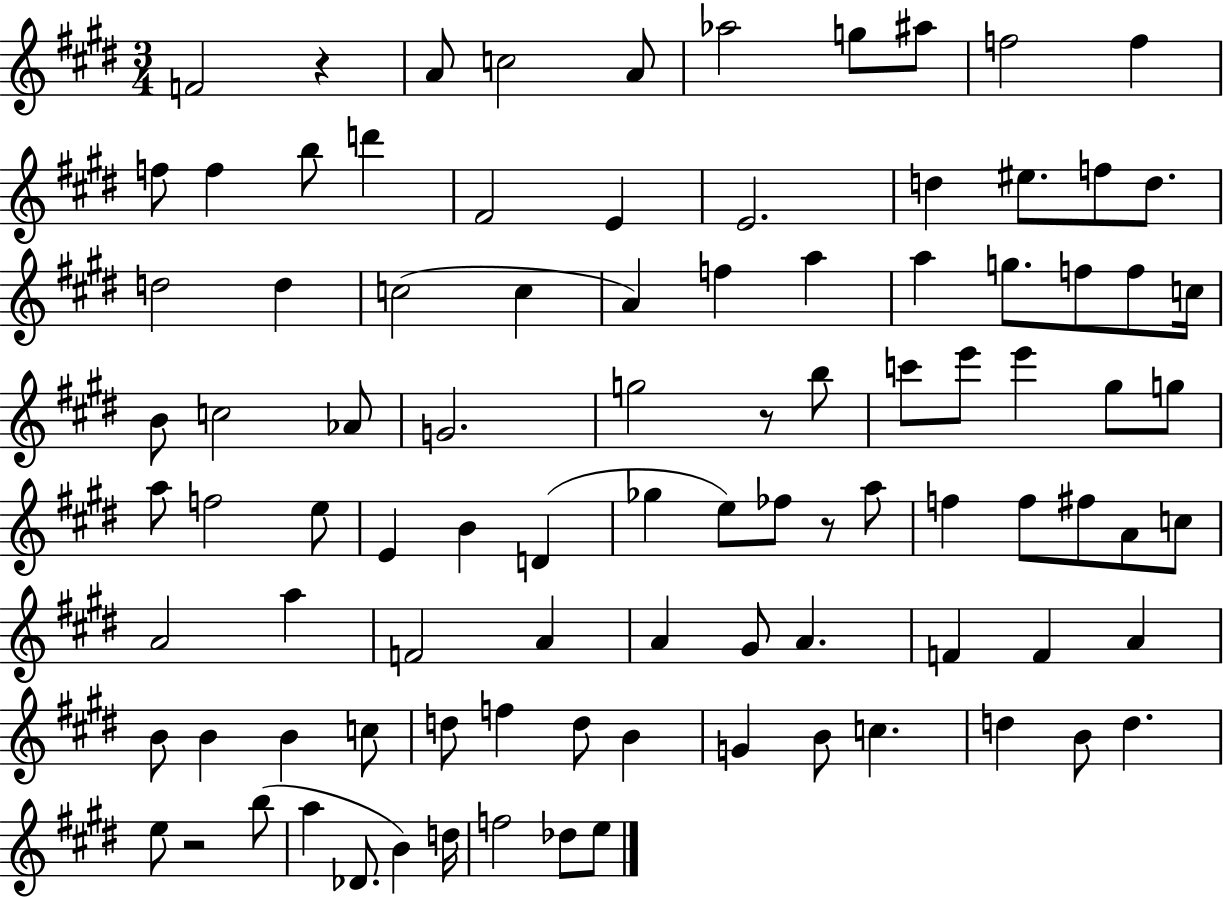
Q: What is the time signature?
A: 3/4